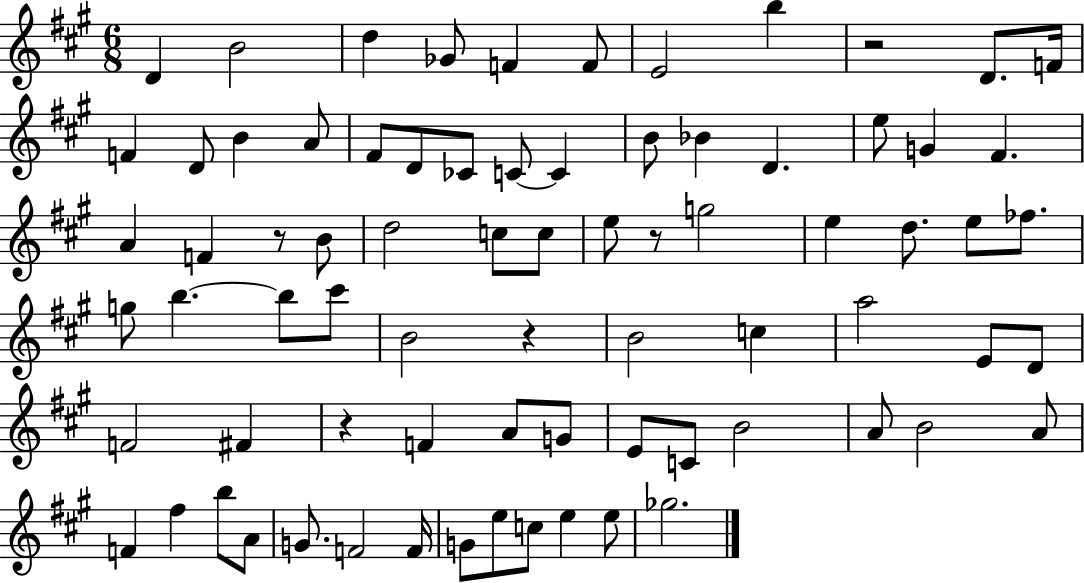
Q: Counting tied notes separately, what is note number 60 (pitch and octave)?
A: F#5